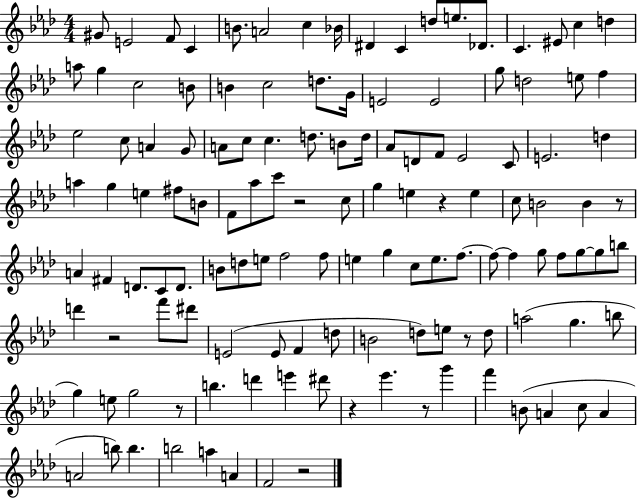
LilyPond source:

{
  \clef treble
  \numericTimeSignature
  \time 4/4
  \key aes \major
  gis'8 e'2 f'8 c'4 | b'8. a'2 c''4 bes'16 | dis'4 c'4 d''8 e''8. des'8. | c'4. eis'8 c''4 d''4 | \break a''8 g''4 c''2 b'8 | b'4 c''2 d''8. g'16 | e'2 e'2 | g''8 d''2 e''8 f''4 | \break ees''2 c''8 a'4 g'8 | a'8 c''8 c''4. d''8. b'8 d''16 | aes'8 d'8 f'8 ees'2 c'8 | e'2. d''4 | \break a''4 g''4 e''4 fis''8 b'8 | f'8 aes''8 c'''8 r2 c''8 | g''4 e''4 r4 e''4 | c''8 b'2 b'4 r8 | \break a'4 fis'4 d'8. c'8 d'8. | b'8 d''8 e''8 f''2 f''8 | e''4 g''4 c''8 e''8. f''8.~ | f''8~ f''4 g''8 f''8 g''8~ g''8 b''8 | \break d'''4 r2 f'''8 dis'''8 | e'2( e'8 f'4 d''8 | b'2 d''8) e''8 r8 d''8 | a''2( g''4. b''8 | \break g''4) e''8 g''2 r8 | b''4. d'''4 e'''4 dis'''8 | r4 ees'''4. r8 g'''4 | f'''4 b'8( a'4 c''8 a'4 | \break a'2 b''8) b''4. | b''2 a''4 a'4 | f'2 r2 | \bar "|."
}